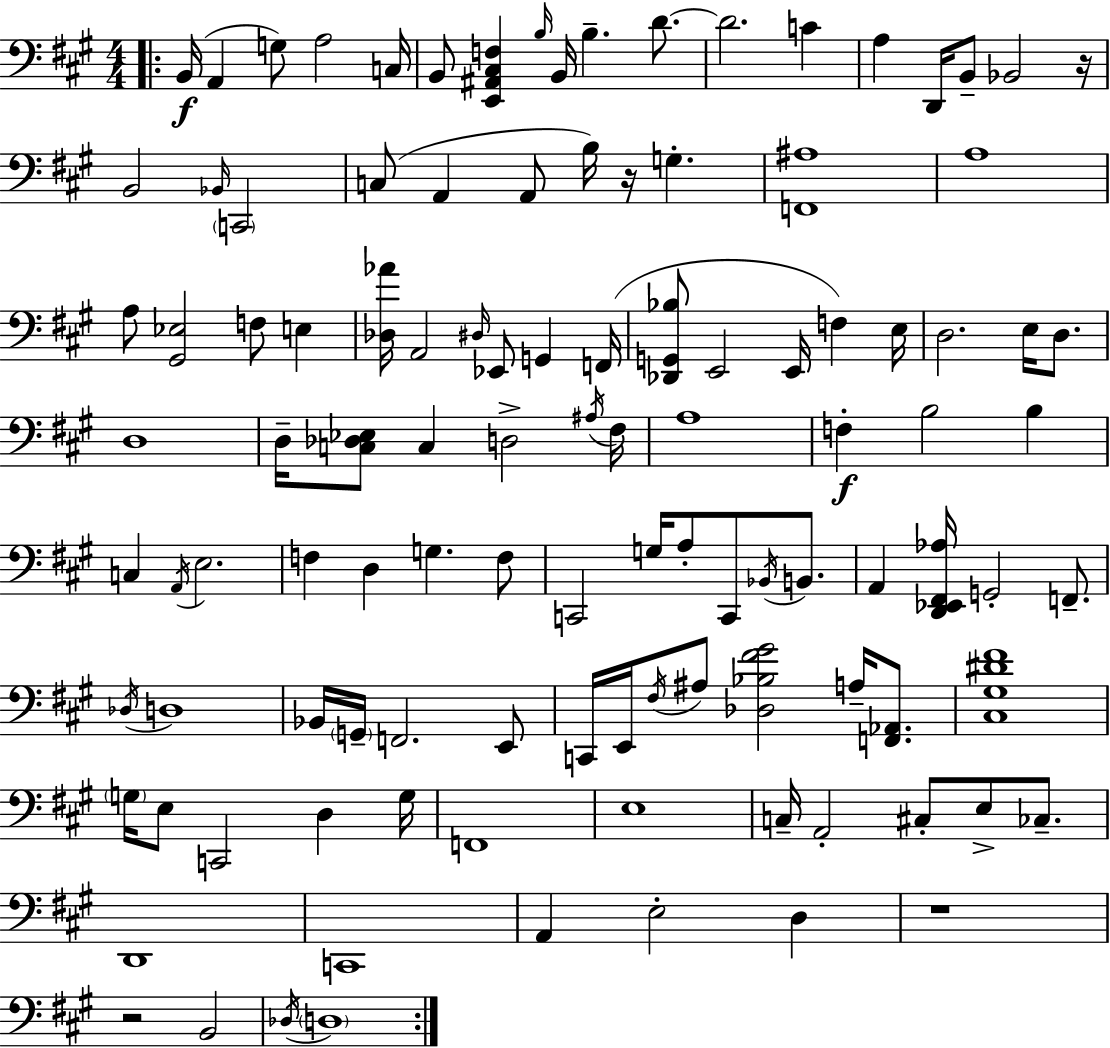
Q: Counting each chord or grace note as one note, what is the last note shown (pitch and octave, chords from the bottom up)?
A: D3